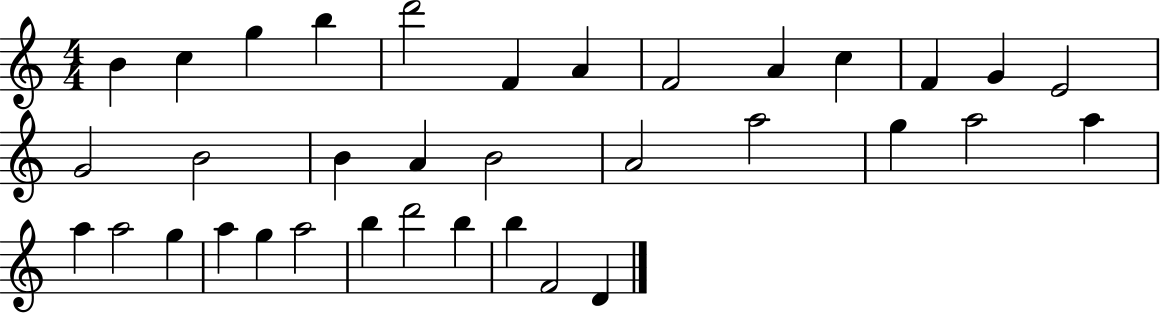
X:1
T:
M:4/4
L:1/8
K:C
B2 c2 g2 b2 | d'4 F2 A2 | F4 A2 c2 | F2 G2 E4 |
G4 B4 | B2 A2 B4 | A4 a4 | g2 a4 a2 |
a2 a4 g2 | a2 g2 a4 | b2 d'4 b2 | b2 F4 D2 |]